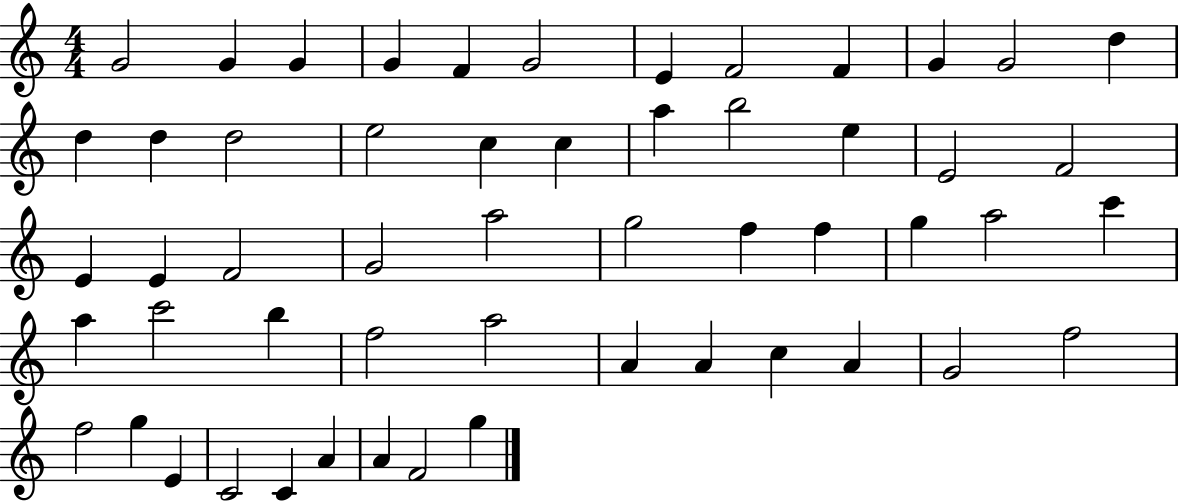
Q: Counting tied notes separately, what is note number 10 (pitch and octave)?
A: G4